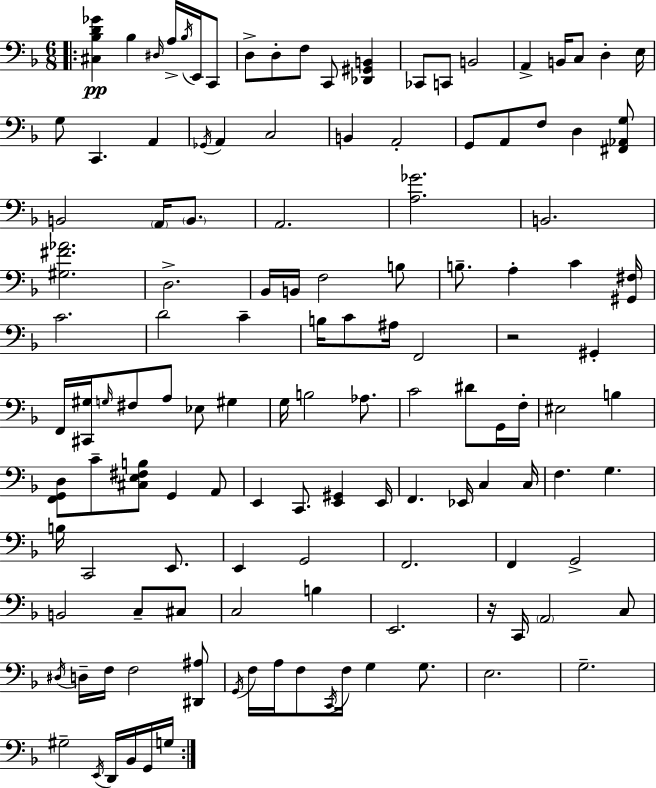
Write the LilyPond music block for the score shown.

{
  \clef bass
  \numericTimeSignature
  \time 6/8
  \key f \major
  \repeat volta 2 { \bar ".|:" <cis bes d' ges'>4\pp bes4 \grace { dis16 } a16-> \acciaccatura { bes16 } e,16 c,8 | d8-> d8-. f8 c,8 <des, gis, b,>4 | ces,8 c,8 b,2 | a,4-> b,16 c8 d4-. e16 | \break g8 c,4. a,4 | \acciaccatura { ges,16 } a,4 c2 | b,4 a,2-. | g,8 a,8 f8 d4 <fis, aes, g>8 | \break b,2 \parenthesize a,16 \parenthesize b,8. | a,2. | <a ges'>2. | b,2. | \break <gis fis' aes'>2. | d2.-> | bes,16 b,16 f2 b8 | b8.-- a4-. c'4 <gis, fis>16 | \break c'2. | d'2 c'4-- | b16 c'8 ais16 f,2 | r2 gis,4-. | \break f,16 <cis, gis>16 \grace { g16 } fis8 a8 ees8 gis4 | g16 b2 aes8. | c'2 dis'8 g,16 f16-. | eis2 b4 | \break <f, g, d>8 c'8-- <cis e fis b>8 g,4 a,8 | e,4 c,8. <e, gis,>4 e,16 | f,4. ees,16 c4 c16 | f4. g4. | \break b16 c,2 e,8. | e,4 g,2 | f,2. | f,4 g,2-> | \break b,2 c8-- cis8 | c2 b4 | e,2. | r16 c,16 \parenthesize a,2 c8 | \break \acciaccatura { dis16 } d16-- f16 f2 <dis, ais>8 | \acciaccatura { g,16 } f16 a16 f8 \acciaccatura { c,16 } f16 g4 g8. | e2. | g2.-- | \break gis2-- \acciaccatura { e,16 } d,16 bes,16 g,16 g16 | }
}